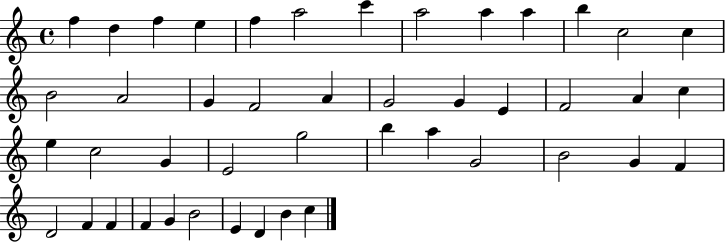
X:1
T:
M:C
L:1/8
K:C
f2 d2 f2 e2 | f2 a4 c'2 | a4 a2 a2 | b2 c4 c2 |
B4 A4 | G2 F4 A2 | G4 G2 E2 | F4 A2 c2 |
e2 c4 G2 | E4 g4 | b2 a2 G4 | B4 G2 F2 |
D4 F2 F2 | F2 G2 B4 | E2 D2 B2 c2 |]